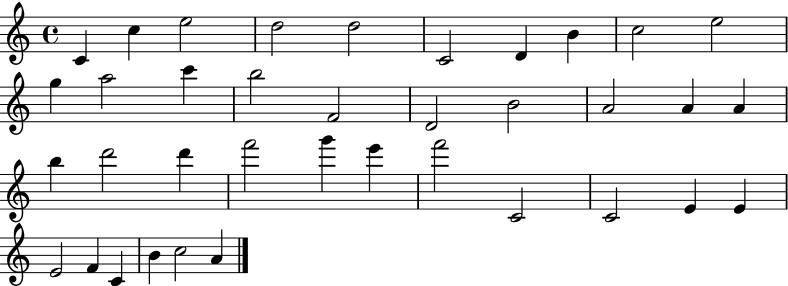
{
  \clef treble
  \time 4/4
  \defaultTimeSignature
  \key c \major
  c'4 c''4 e''2 | d''2 d''2 | c'2 d'4 b'4 | c''2 e''2 | \break g''4 a''2 c'''4 | b''2 f'2 | d'2 b'2 | a'2 a'4 a'4 | \break b''4 d'''2 d'''4 | f'''2 g'''4 e'''4 | f'''2 c'2 | c'2 e'4 e'4 | \break e'2 f'4 c'4 | b'4 c''2 a'4 | \bar "|."
}